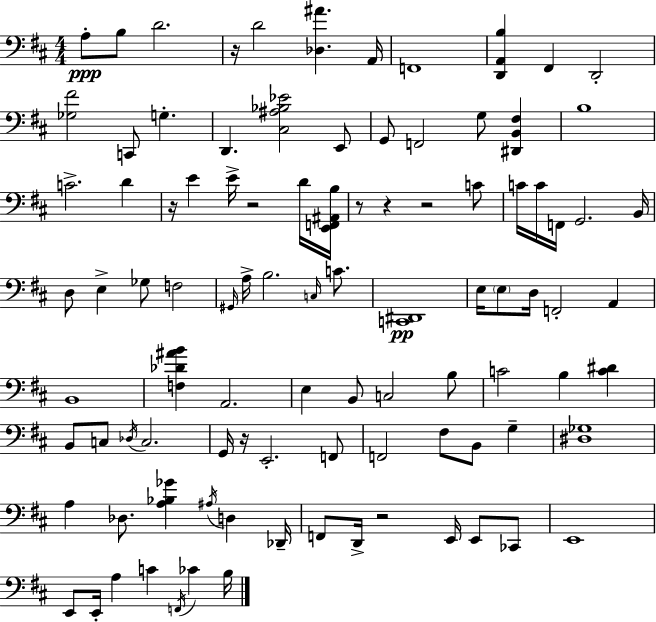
{
  \clef bass
  \numericTimeSignature
  \time 4/4
  \key d \major
  a8-.\ppp b8 d'2. | r16 d'2 <des ais'>4. a,16 | f,1 | <d, a, b>4 fis,4 d,2-. | \break <ges fis'>2 c,8 g4.-. | d,4. <cis ais bes ees'>2 e,8 | g,8 f,2 g8 <dis, b, fis>4 | b1 | \break c'2.-> d'4 | r16 e'4 e'16-> r2 d'16 <e, f, ais, b>16 | r8 r4 r2 c'8 | c'16 c'16 f,16 g,2. b,16 | \break d8 e4-> ges8 f2 | \grace { gis,16 } a16-> b2. \grace { c16 } c'8. | <c, dis,>1\pp | e16 \parenthesize e8 d16 f,2-. a,4 | \break b,1 | <f des' ais' b'>4 a,2. | e4 b,8 c2 b8 | c'2 b4 <c' dis'>4 | \break b,8 c8 \acciaccatura { des16 } c2. | g,16 r16 e,2.-. f,8 | f,2 fis8 b,8 g4-- | <dis ges>1 | \break a4 des8. <a bes ges'>4 \acciaccatura { ais16 } d4 des,16-- | f,8 d,16-> r2 e,16 e,8 ces,8 | e,1 | e,8 e,16-. a4 c'4 \acciaccatura { f,16 } ces'4 b16 | \break \bar "|."
}